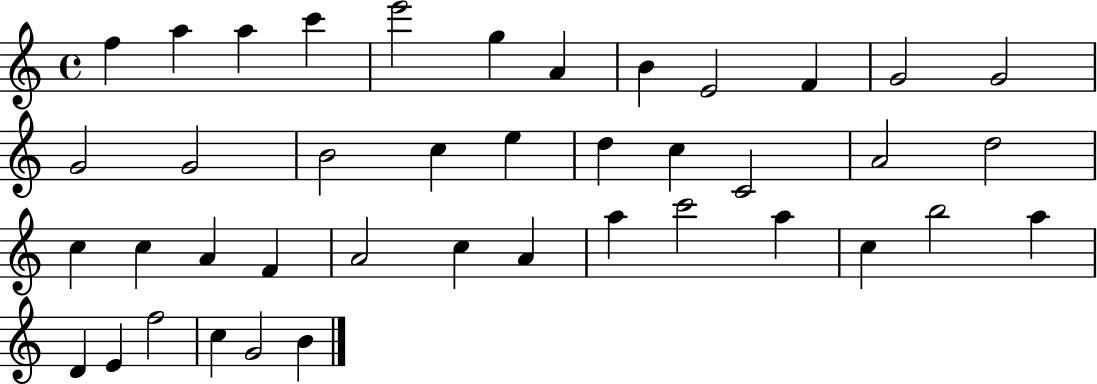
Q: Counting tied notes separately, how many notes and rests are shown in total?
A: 41